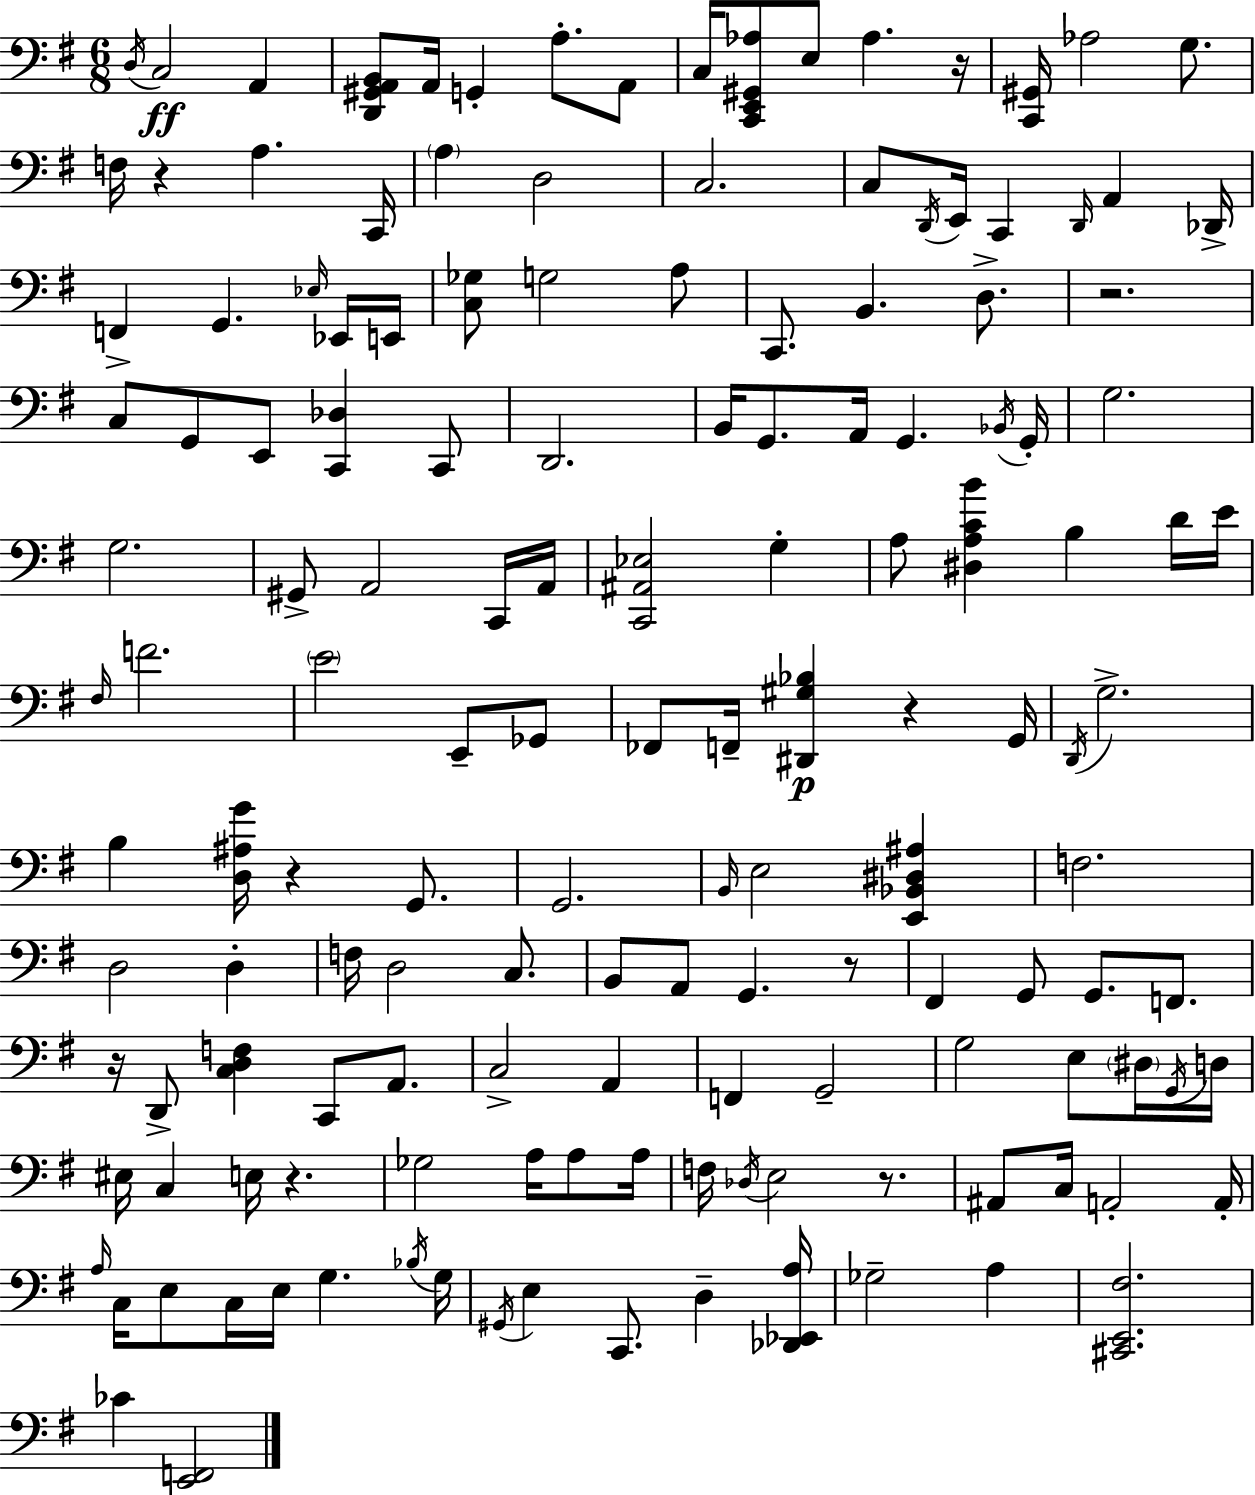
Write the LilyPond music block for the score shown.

{
  \clef bass
  \numericTimeSignature
  \time 6/8
  \key e \minor
  \acciaccatura { d16 }\ff c2 a,4 | <d, gis, a, b,>8 a,16 g,4-. a8.-. a,8 | c16 <c, e, gis, aes>8 e8 aes4. r16 | <c, gis,>16 aes2 g8. | \break f16 r4 a4. c,16 | \parenthesize a4 d2 | c2. | c8 \acciaccatura { d,16 } e,16 c,4 \grace { d,16 } a,4 des,16-> | \break f,4-> g,4. \grace { ees16 } ees,16 e,16 | <c ges>8 g2 a8 | c,8. b,4. d8.-> | r2. | \break c8 g,8 e,8 <c, des>4 c,8 | d,2. | b,16 g,8. a,16 g,4. \acciaccatura { bes,16 } g,16-. | g2. | \break g2. | gis,8-> a,2 c,16 a,16 | <c, ais, ees>2 g4-. | a8 <dis a c' b'>4 b4 d'16 e'16 | \break \grace { fis16 } f'2. | \parenthesize e'2 e,8-- ges,8 | fes,8 f,16-- <dis, gis bes>4\p r4 g,16 | \acciaccatura { d,16 } g2.-> | \break b4 <d ais g'>16 r4 g,8. | g,2. | \grace { b,16 } e2 <e, bes, dis ais>4 | f2. | \break d2 d4-. | f16 d2 c8. | b,8 a,8 g,4. r8 | fis,4 g,8 g,8. f,8. | \break r16 d,8-> <c d f>4 c,8 a,8. | c2-> a,4 | f,4 g,2-- | g2 e8 \parenthesize dis16 \acciaccatura { g,16 } d16 | \break eis16 c4 e16 r4. | ges2 a16 a8 a16 | f16 \acciaccatura { des16 } e2 r8. | ais,8 c16 a,2-. a,16-. | \break \grace { a16 } c16 e8 c16 e16 g4. \acciaccatura { bes16 } g16 | \acciaccatura { gis,16 } e4 c,8. d4-- <des, ees, a>16 | ges2-- a4 | <cis, e, fis>2. | \break ces'4 <e, f,>2 | \bar "|."
}